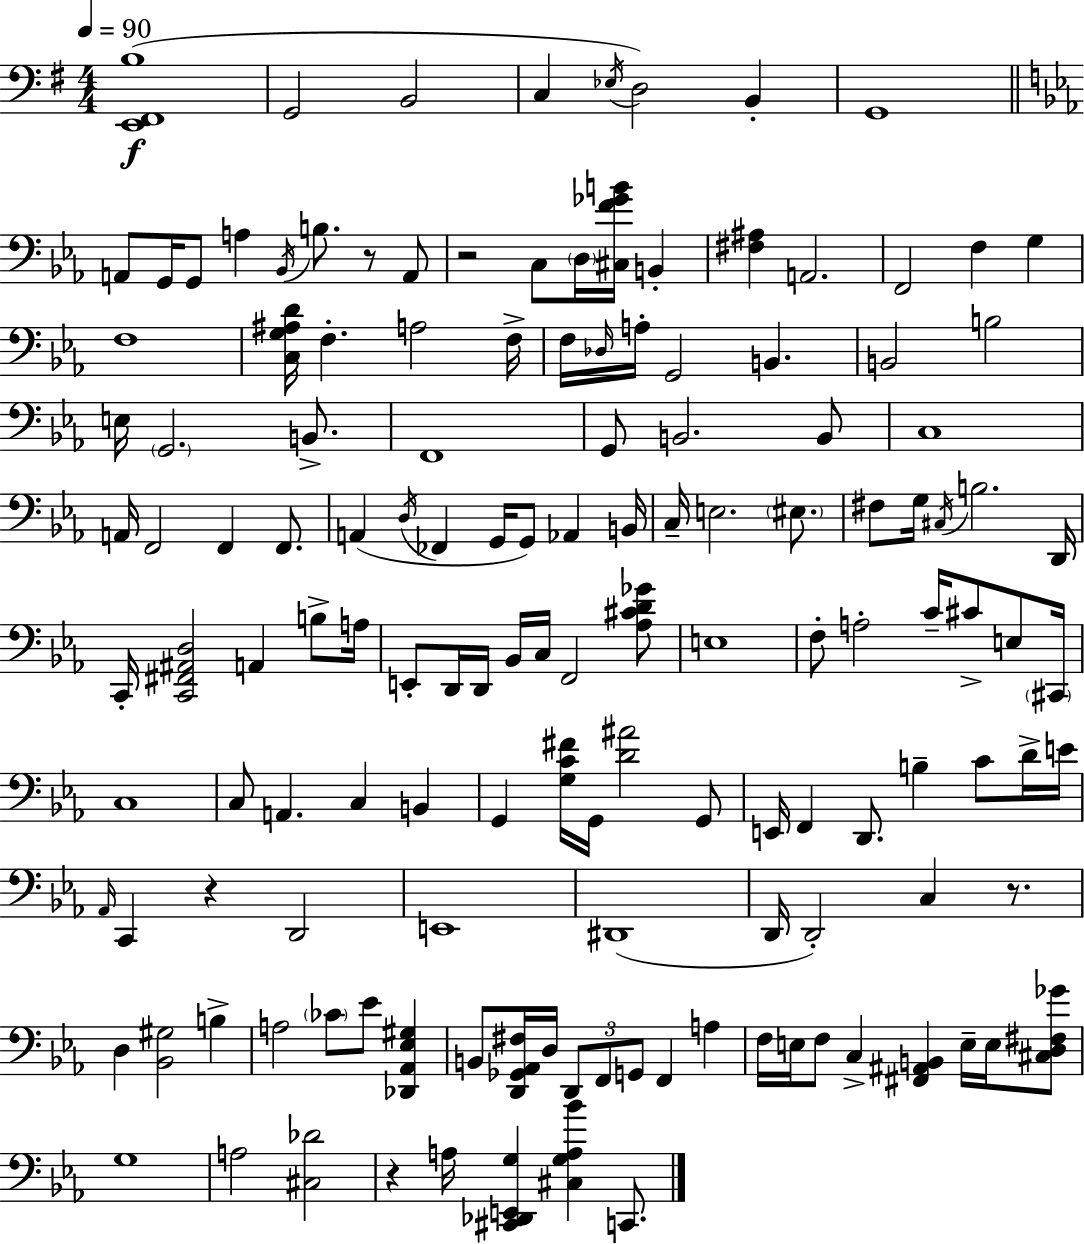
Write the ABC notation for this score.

X:1
T:
M:4/4
L:1/8
Q:1/4=90
K:G clef=bass
(!f![E,,F,,B,]8 | G,,4 B,,4 | C,2 {/_E,/2} D,4) .B,,2 | G,,8 ||
K:Cm clef=bass
=A,, G,,/2 G,, =A,2 {/B,,/2} =B,3/2 z =A,, | z4 C, D,/2 [^C,F_G=B]/2 .=B,,2 | [^F,^A,]2 =A,,6 | F,,4 F,2 G,2 |
F,8 | [C,G,^A,D]/2 .F,3 =A,4 !accent!F,/2 | F,/2 {_D,/2} .=A,/2 G,,4 =B,,3 | =B,,4 =B,4 |
=E,/2 G,,6 !accent!=B,,3/2 | F,,8 | G,, =B,,6 =B,, | C,8 |
=A,,/2 F,,4 F,,2 F,,3/2 | (=A,,2 {/D,/2} _F,,2 G,,/2 G,,) _A,,2 =B,,/2 | !tenuto!C,/2 =E,6 ^E,3/2 | ^F, G,/2 {/^C,/2} =B,6 D,,/2 |
.C,,/2 [C,,^F,,^A,,D,]4 =A,,2 !accent!=B, =A,/2 | .=E,, D,,/2 D,,/2 B,,/2 C,/2 F,,4 [A,^CD_G] | =E,8 | .F, .=A,4 !tenuto!C/2 !accent!^C =E, ^C,,/2 |
C,8 | C, =A,,3 C,2 =B,,2 | G,,2 [G,C^F]/2 G,,/2 [D^A]4 G,, | =E,,/2 F,,2 D,,3/2 !tenuto!=B,2 C !accent!D/2 =E/2 |
{A,,/2} C,,2 z2 D,,4 | =E,,8 | (^D,,8 | D,,/2 .D,,4) C,2 z3/2 |
D,2 [B,,^G,]4 !accent!=B,2 | =A,4 _C E [_D,,_A,,E,^G,]2 | =B,, [D,,_G,,A,,^F,]/2 D,/2 (3D,, =F,, =G,, =F,,2 =A,2 | F,/2 =E,/2 F, !accent!C,2 [^F,,^A,,=B,,]2 !tenuto!=E,/2 =E,/2 [^C,D,^F,_G] |
G,8 | =A,4 [^C,_D]4 | z2 =A,/2 [^C,,_D,,=E,,G,]2 [^C,G,=A,B]2 =C,,3/2 |]